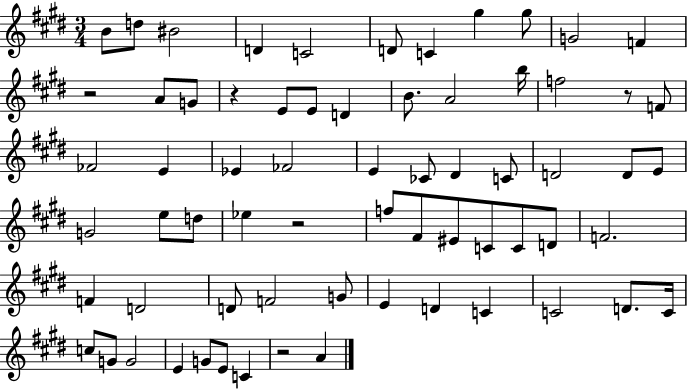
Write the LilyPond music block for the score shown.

{
  \clef treble
  \numericTimeSignature
  \time 3/4
  \key e \major
  b'8 d''8 bis'2 | d'4 c'2 | d'8 c'4 gis''4 gis''8 | g'2 f'4 | \break r2 a'8 g'8 | r4 e'8 e'8 d'4 | b'8. a'2 b''16 | f''2 r8 f'8 | \break fes'2 e'4 | ees'4 fes'2 | e'4 ces'8 dis'4 c'8 | d'2 d'8 e'8 | \break g'2 e''8 d''8 | ees''4 r2 | f''8 fis'8 eis'8 c'8 c'8 d'8 | f'2. | \break f'4 d'2 | d'8 f'2 g'8 | e'4 d'4 c'4 | c'2 d'8. c'16 | \break c''8 g'8 g'2 | e'4 g'8 e'8 c'4 | r2 a'4 | \bar "|."
}